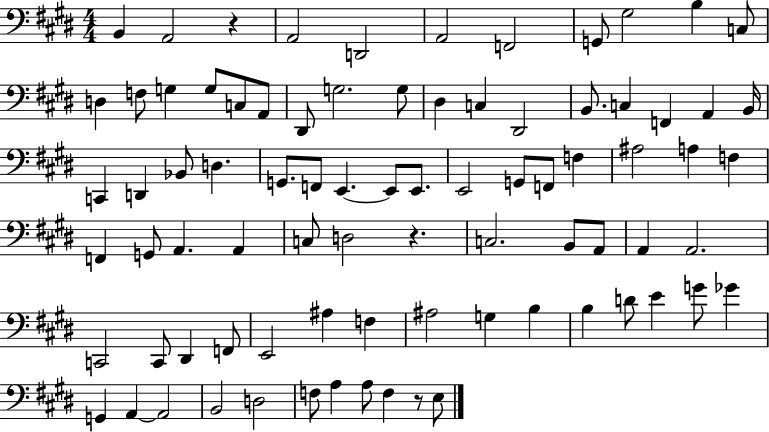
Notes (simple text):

B2/q A2/h R/q A2/h D2/h A2/h F2/h G2/e G#3/h B3/q C3/e D3/q F3/e G3/q G3/e C3/e A2/e D#2/e G3/h. G3/e D#3/q C3/q D#2/h B2/e. C3/q F2/q A2/q B2/s C2/q D2/q Bb2/e D3/q. G2/e. F2/e E2/q. E2/e E2/e. E2/h G2/e F2/e F3/q A#3/h A3/q F3/q F2/q G2/e A2/q. A2/q C3/e D3/h R/q. C3/h. B2/e A2/e A2/q A2/h. C2/h C2/e D#2/q F2/e E2/h A#3/q F3/q A#3/h G3/q B3/q B3/q D4/e E4/q G4/e Gb4/q G2/q A2/q A2/h B2/h D3/h F3/e A3/q A3/e F3/q R/e E3/e